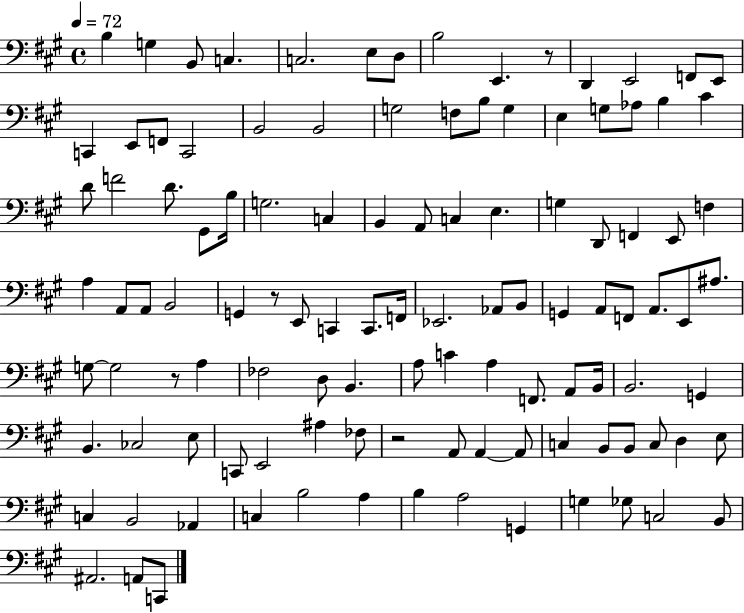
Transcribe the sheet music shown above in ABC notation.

X:1
T:
M:C
L:1/8
Q:1/4=72
K:A clef=bass
B,2 =G,2 B,, =C,3 | =C,6 E, D, | B,4 E,,3 z | D,,2 E,,4 =F,, E,, |
=C,,2 E,, =F,, =C,,4 | B,,4 B,,4 | =G,4 =F, B, =G,2 | E,2 =G, _A, B,2 C2 |
D =F4 D3/2 G,, B,/2 | =G,6 =C,2 | B,,2 A,, =C,2 E,3 | =G,2 D,, =F,,2 E,, =F,2 |
A,2 A,, A,, B,,4 | =G,,2 z E,, =C,,2 =C,,3/2 =F,,/2 | _E,,6 _A,, B,, | =G,,2 A,, =F,, A,,3/2 E,, ^A,3/2 |
=G,- =G,4 z A,2 | _F,4 D, B,,3 | A, =C2 A,2 =F,,3/2 A,, B,,/2 | B,,6 =G,,2 |
B,,3 _C,4 E, | =C,, E,,4 ^A,2 _F, | z4 A,, A,,2- A,, | =C,2 B,, B,, =C, D,2 E, |
=C,2 B,,4 _A,,2 | =C,2 B,4 A,2 | B,2 A,4 =G,,2 | =G,2 _G, =C,4 B,, |
^A,,6 =A,, =C,, |]